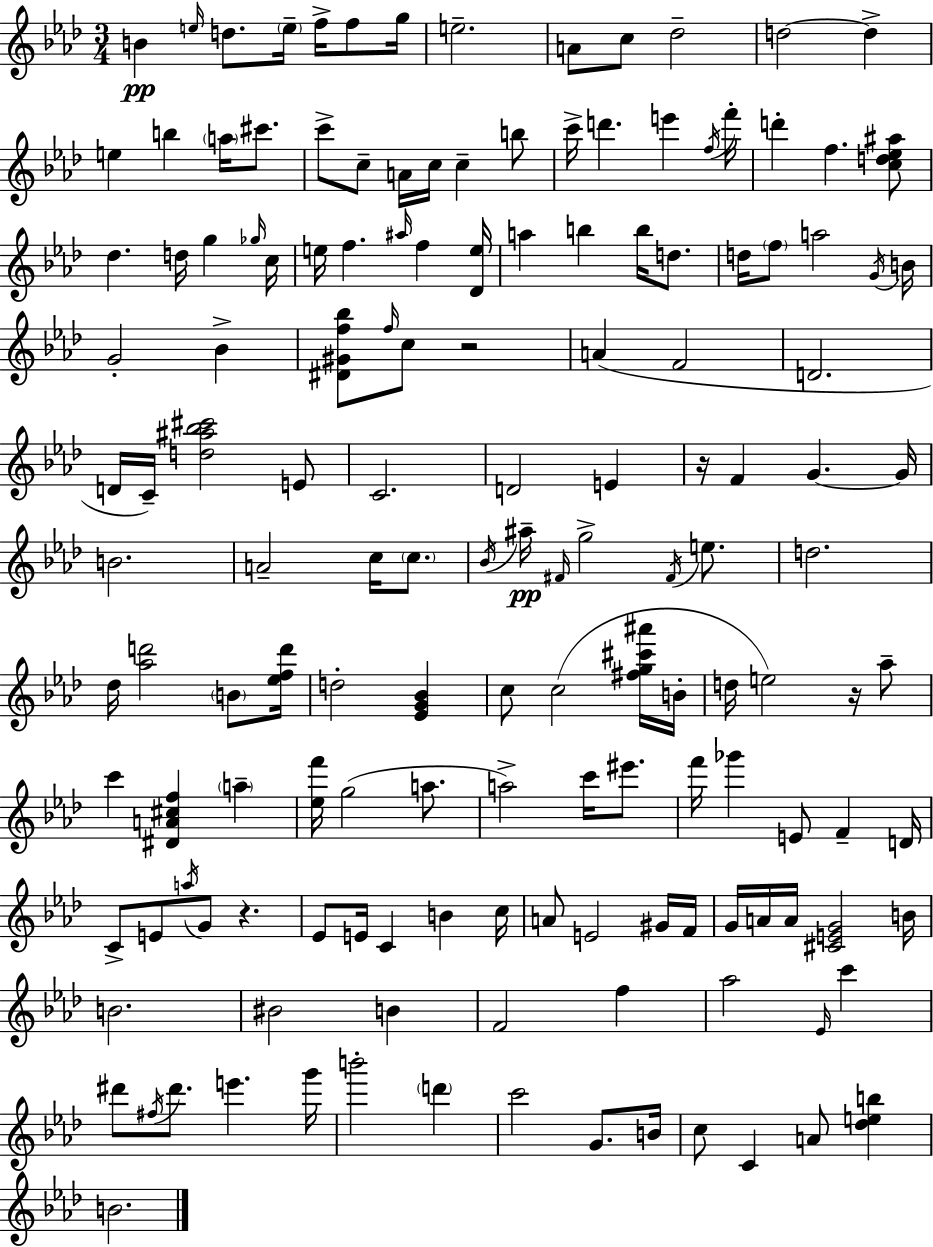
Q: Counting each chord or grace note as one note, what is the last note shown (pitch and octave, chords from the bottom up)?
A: B4